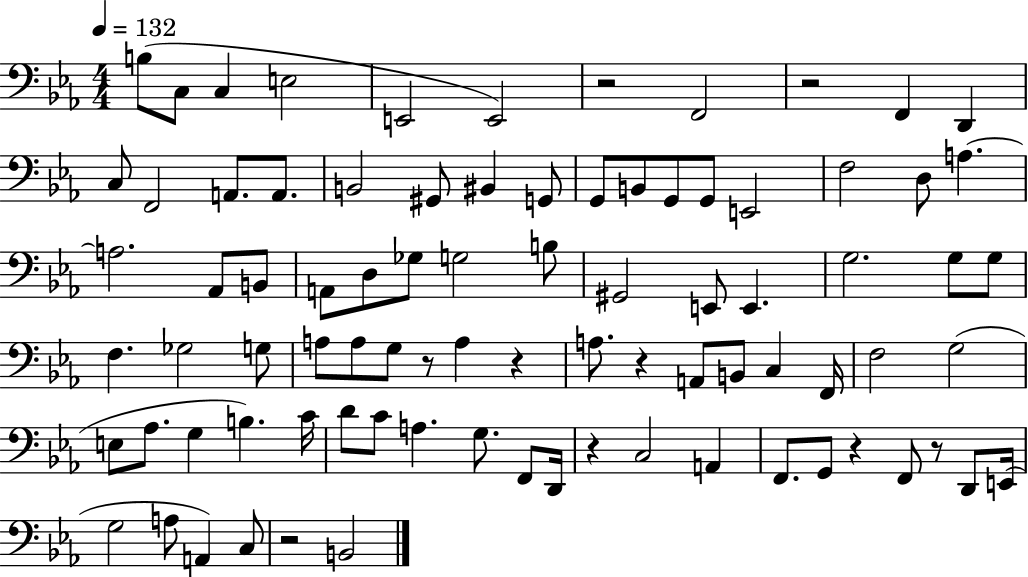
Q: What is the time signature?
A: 4/4